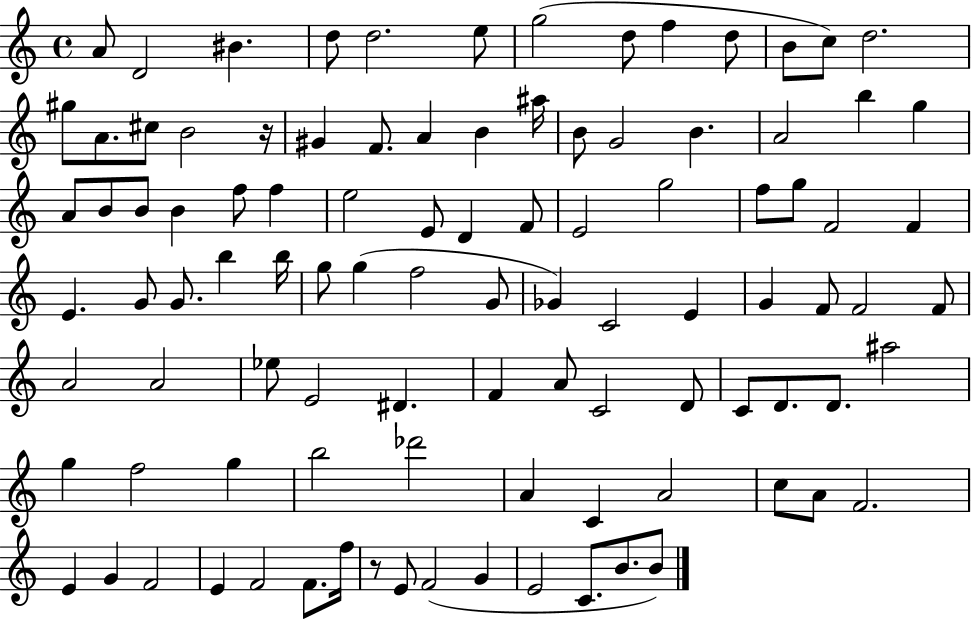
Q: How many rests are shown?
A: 2